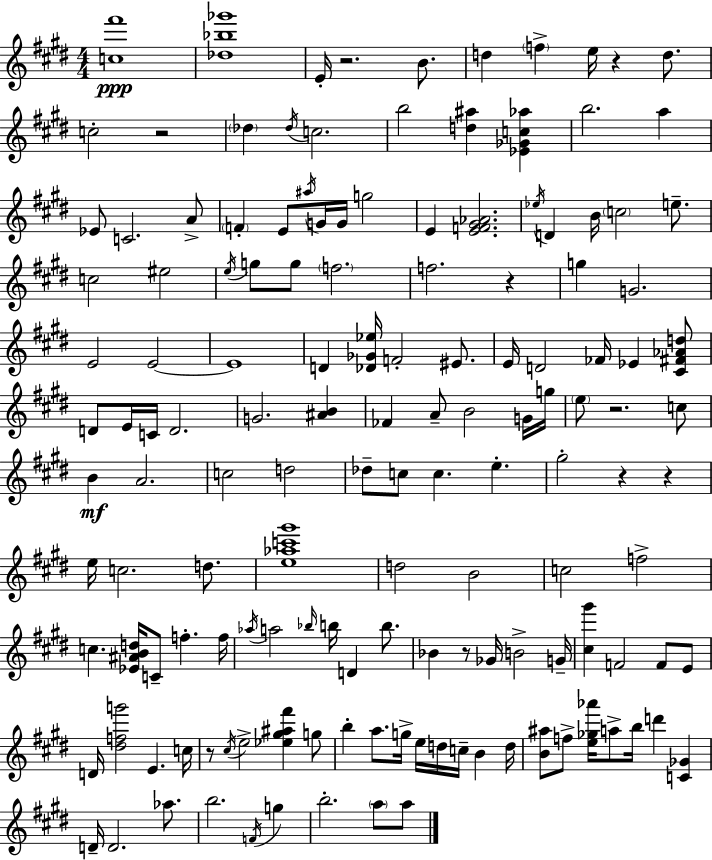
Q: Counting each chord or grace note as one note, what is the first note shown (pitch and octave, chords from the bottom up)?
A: [C5,F#6]